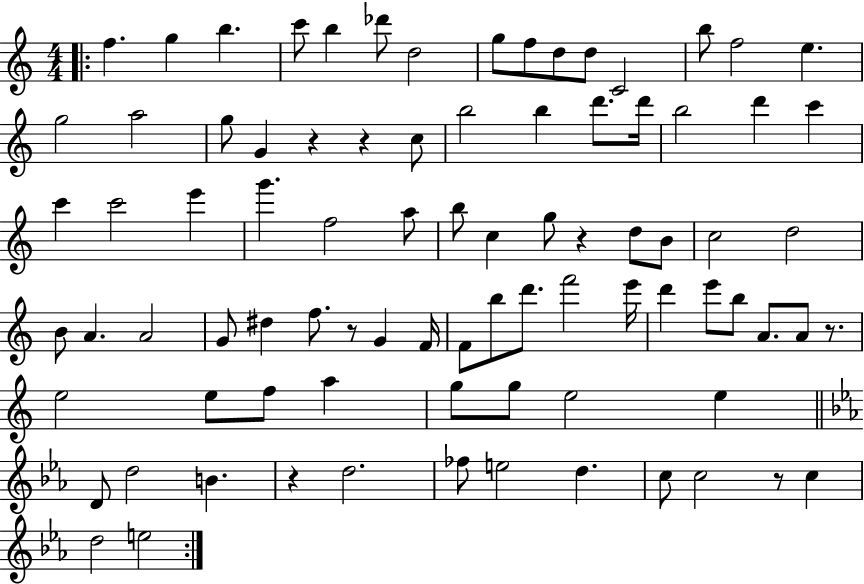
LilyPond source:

{
  \clef treble
  \numericTimeSignature
  \time 4/4
  \key c \major
  \repeat volta 2 { \bar ".|:" f''4. g''4 b''4. | c'''8 b''4 des'''8 d''2 | g''8 f''8 d''8 d''8 c'2 | b''8 f''2 e''4. | \break g''2 a''2 | g''8 g'4 r4 r4 c''8 | b''2 b''4 d'''8. d'''16 | b''2 d'''4 c'''4 | \break c'''4 c'''2 e'''4 | g'''4. f''2 a''8 | b''8 c''4 g''8 r4 d''8 b'8 | c''2 d''2 | \break b'8 a'4. a'2 | g'8 dis''4 f''8. r8 g'4 f'16 | f'8 b''8 d'''8. f'''2 e'''16 | d'''4 e'''8 b''8 a'8. a'8 r8. | \break e''2 e''8 f''8 a''4 | g''8 g''8 e''2 e''4 | \bar "||" \break \key ees \major d'8 d''2 b'4. | r4 d''2. | fes''8 e''2 d''4. | c''8 c''2 r8 c''4 | \break d''2 e''2 | }
}